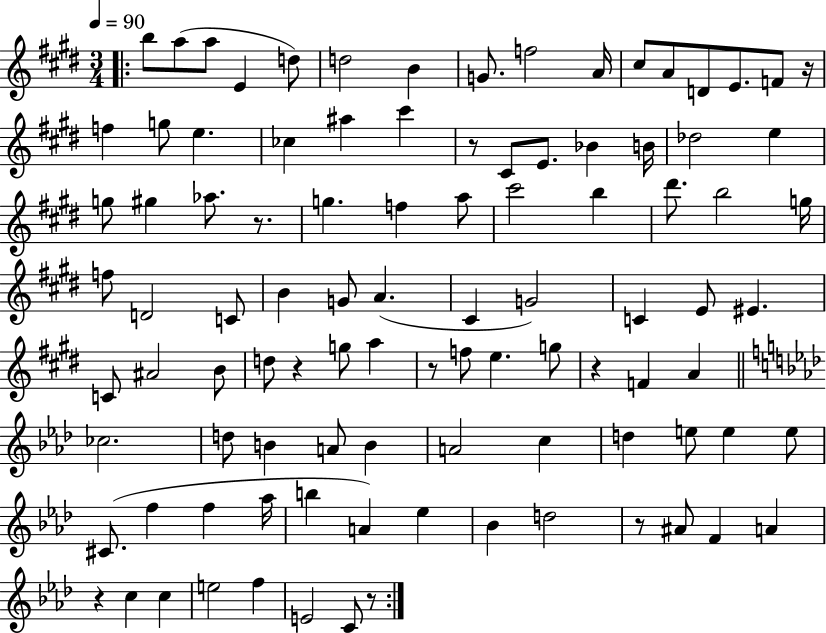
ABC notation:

X:1
T:
M:3/4
L:1/8
Q:1/4=90
K:E
|: b (a a E2 =d) | =d4 B2 | =G3/2 =f4 A/2 | c A =D E3/2 =F z/2 |
=f2 =g e3 | _c2 ^a2 ^c'2 | z C E3/2 _B2 =B/2 | _d4 e2 |
=g ^g2 _a3/2 z3/2 | =g3 =f2 a | c'4 b2 | d'3/2 b4 =g/2 |
=f =D4 =C | B2 =G (A3 | C2 =G4) | =C2 E ^E3 |
=C ^A4 B | =d z2 =g a2 | z =f e3 =g | z2 =F2 A2 ||
K:Ab
_c6 | =d =B2 =A =B2 | =A4 c2 | =d2 =e =e2 =e |
(^C3/2 f2 f2 a/2 | =b2 =A2) e2 | B2 =d4 | z ^A F2 =A2 |
z2 c2 c2 | =e4 f2 | =E4 C z :|